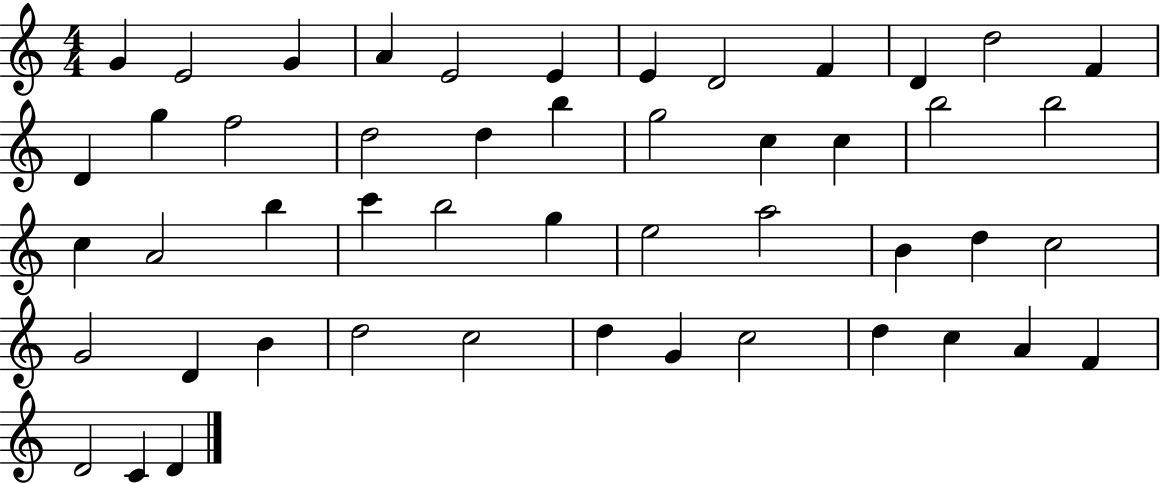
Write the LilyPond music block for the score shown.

{
  \clef treble
  \numericTimeSignature
  \time 4/4
  \key c \major
  g'4 e'2 g'4 | a'4 e'2 e'4 | e'4 d'2 f'4 | d'4 d''2 f'4 | \break d'4 g''4 f''2 | d''2 d''4 b''4 | g''2 c''4 c''4 | b''2 b''2 | \break c''4 a'2 b''4 | c'''4 b''2 g''4 | e''2 a''2 | b'4 d''4 c''2 | \break g'2 d'4 b'4 | d''2 c''2 | d''4 g'4 c''2 | d''4 c''4 a'4 f'4 | \break d'2 c'4 d'4 | \bar "|."
}